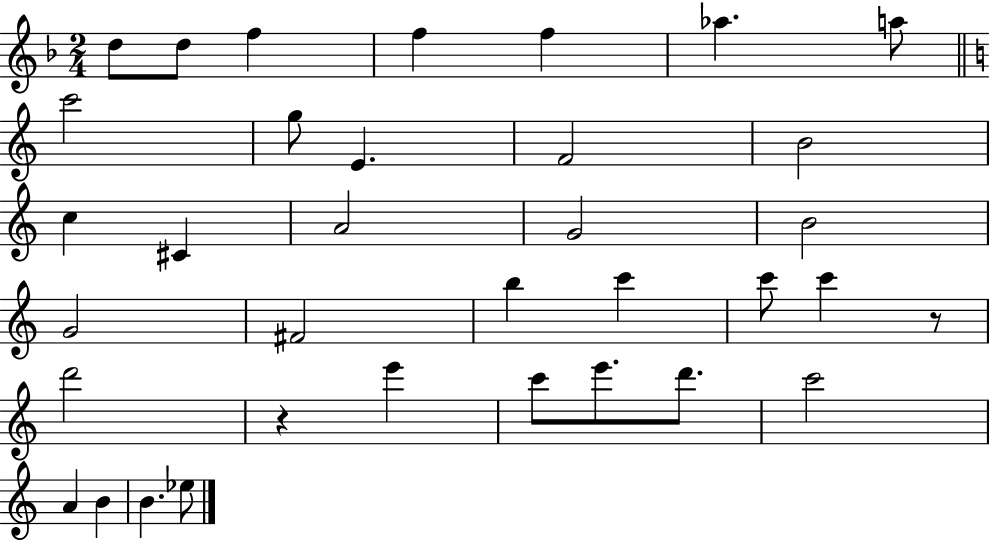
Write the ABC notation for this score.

X:1
T:
M:2/4
L:1/8
K:F
d d f2 | f2 f2 | _a3 =a ||
K:C
c'4 | g E3 | F4 | B4 |
c2 ^C2 | A4 | G4 | B4 |
G4 | ^F4 | b2 c'2 | c' c'2 z |
d'4 | z2 e'2 | c' e'3/2 d'3/2 | c'4 |
A2 B2 | B3 _e |]